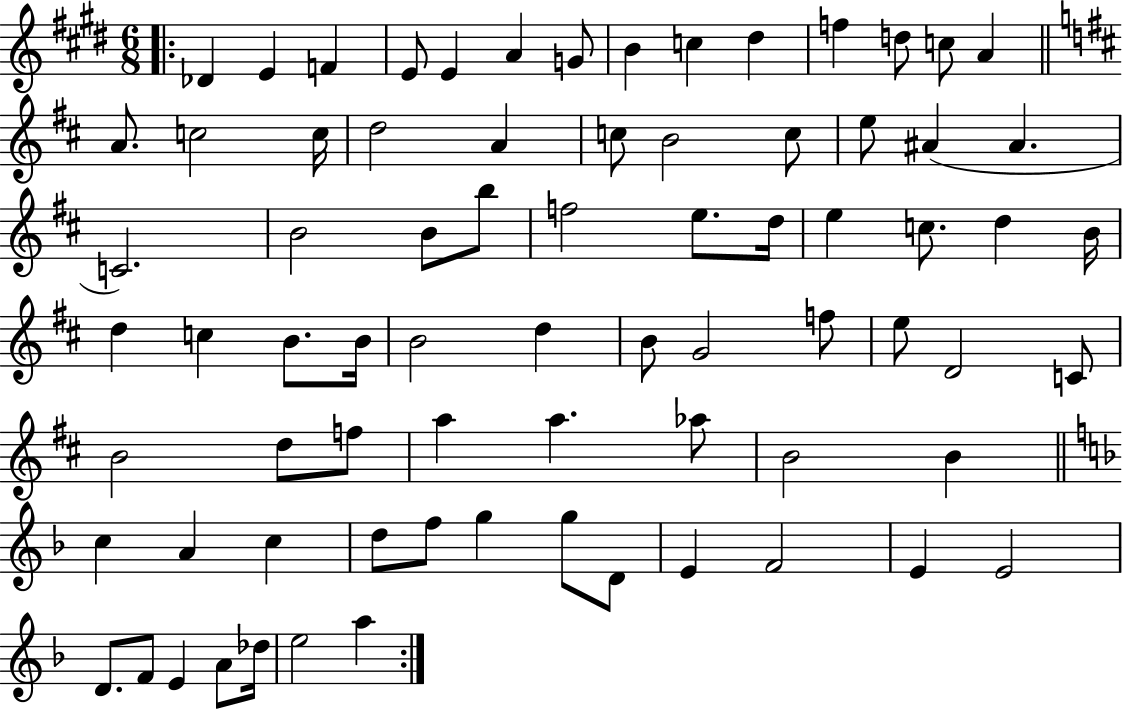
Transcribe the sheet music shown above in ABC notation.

X:1
T:
M:6/8
L:1/8
K:E
|: _D2 E2 =F2 | E E2 A2 =G | B2 =c2 d2 | =f2 =d =c A2 ||
K:D
A3/2 =c4 =c/2 | d4 A2 | =c B4 =c | e (^A2 ^A3 |
=C6) | B4 B b | =f4 e3/2 d/2 | e2 =c3/2 d2 B/2 |
d2 =c2 B3/2 B/2 | B4 d2 | B G4 =f | e D4 =C |
B4 d =f | a2 a3 _a | B4 B2 ||
K:F
c2 A2 c2 | d f g2 g D | E2 F4 | E2 E4 |
D3/2 F E2 A _d/2 | e4 a2 :|